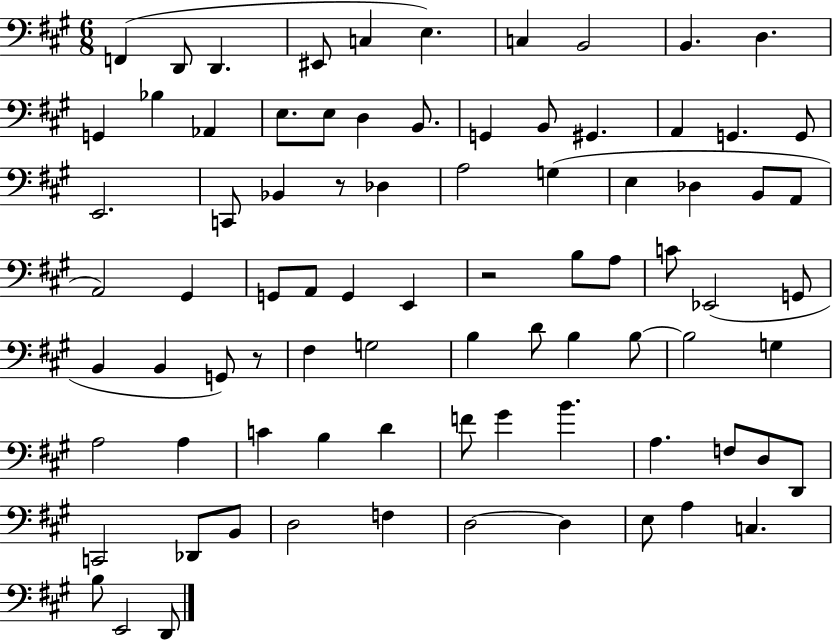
F2/q D2/e D2/q. E#2/e C3/q E3/q. C3/q B2/h B2/q. D3/q. G2/q Bb3/q Ab2/q E3/e. E3/e D3/q B2/e. G2/q B2/e G#2/q. A2/q G2/q. G2/e E2/h. C2/e Bb2/q R/e Db3/q A3/h G3/q E3/q Db3/q B2/e A2/e A2/h G#2/q G2/e A2/e G2/q E2/q R/h B3/e A3/e C4/e Eb2/h G2/e B2/q B2/q G2/e R/e F#3/q G3/h B3/q D4/e B3/q B3/e B3/h G3/q A3/h A3/q C4/q B3/q D4/q F4/e G#4/q B4/q. A3/q. F3/e D3/e D2/e C2/h Db2/e B2/e D3/h F3/q D3/h D3/q E3/e A3/q C3/q. B3/e E2/h D2/e